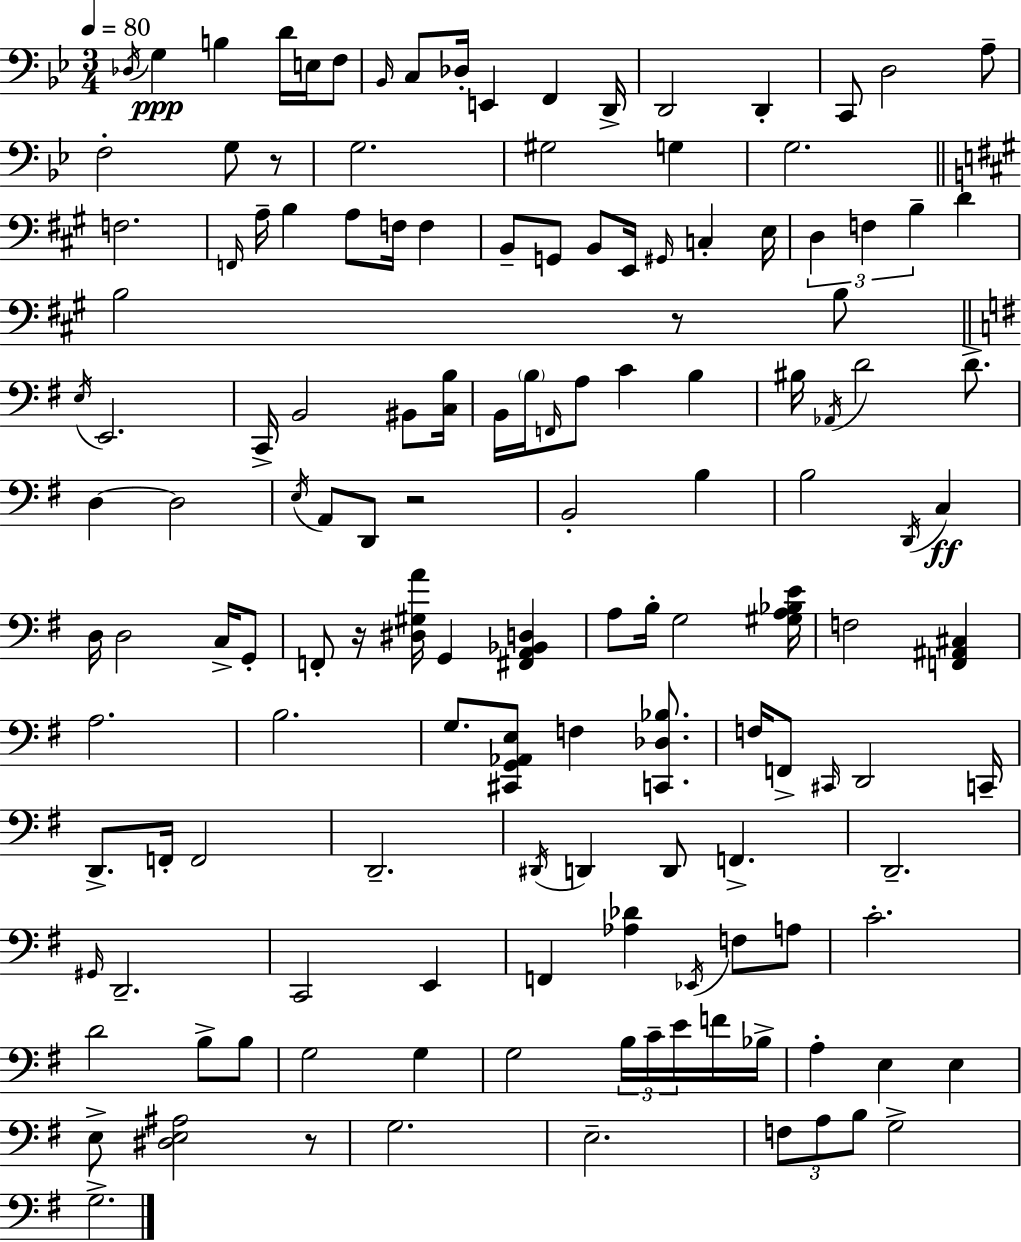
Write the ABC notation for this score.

X:1
T:
M:3/4
L:1/8
Q:1/4=80
K:Gm clef=bass
{/_D,/2} !ppp!G,2 =B,2 =D/2 =E,/2 F, | {B,,/2} C, ._D,/2 =E,,2 F,,2 !accent!=D,,/2 | D,,4 .D,,2 | C,, D,4 !tenuto!A, |
.F,4 G, z | G,6 | ^G,4 =G,2 | G,6 ||
K:A clef=bass
=F,6 | {=F,,/2} !tenuto!A,/2 B,2 A, =F,/2 =F,2 | !tenuto!B,, =G,, B,, E,,/2 {^G,,/2} .=C,2 E,/2 | (3D,2 =F,2 !tenuto!B,2 D2 |
B,4 z B, ||
K:G clef=bass
{/E,/2} E,,6 | !accent!C,,/2 B,,4 ^B,, [C,=B,]/2 | B,,/2 B,/2 {=F,,/2} A, C2 B,2 | ^B,/2 {/_A,,/2} D4 !accent!D3/2 |
D,2- D,4 | {/E,/2} A,, D,, z4 | .B,,4 B,2 | B,4 {/D,,/2} !ff!C,2 |
D,/2 D,4 !accent!C,/2 .G,, | .=F,, z/2 [^D,^G,A]/2 =G,,2 [^F,,A,,_B,,=D,]2 | A, .B,/2 G,4 [^G,A,_B,E]/2 | =F,4 [=F,,^A,,^C,]2 |
A,6 | B,6 | G,3/2 [^C,,G,,_A,,E,] =F,2 [=C,,_D,_B,]3/2 | =F,/2 !accent!=F,, {^C,,/2} D,,4 !tenuto!=C,,/2 |
!accent!D,,3/2 .=F,,/2 =F,,4 | !tenuto!D,,6 | {/^D,,/2} =D,,2 =D,, !accent!=F,,3 | !tenuto!D,,6 |
{^G,,/2} !tenuto!D,,6 | C,,4 E,,2 | =F,,2 [_A,_D]2 {/_E,,/2} =F, =A, | .C6 |
D4 !accent!B, B, | G,4 G,2 | G,4 (3B,/2 !tenuto!C/2 E/2 =F/2 !accent!_B,/2 | .A,2 E,2 E,2 |
!accent!E, [^D,E,^A,]4 z | G,6 | !tenuto!E,6 | (3=F, A, B, !accent!G,4 |
!accent!G,6 |]